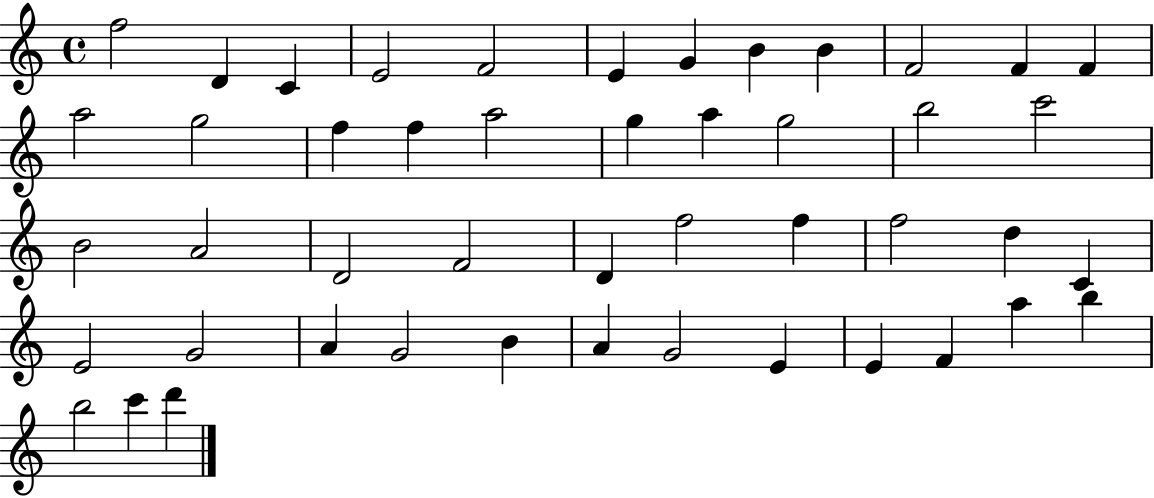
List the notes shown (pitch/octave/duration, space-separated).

F5/h D4/q C4/q E4/h F4/h E4/q G4/q B4/q B4/q F4/h F4/q F4/q A5/h G5/h F5/q F5/q A5/h G5/q A5/q G5/h B5/h C6/h B4/h A4/h D4/h F4/h D4/q F5/h F5/q F5/h D5/q C4/q E4/h G4/h A4/q G4/h B4/q A4/q G4/h E4/q E4/q F4/q A5/q B5/q B5/h C6/q D6/q